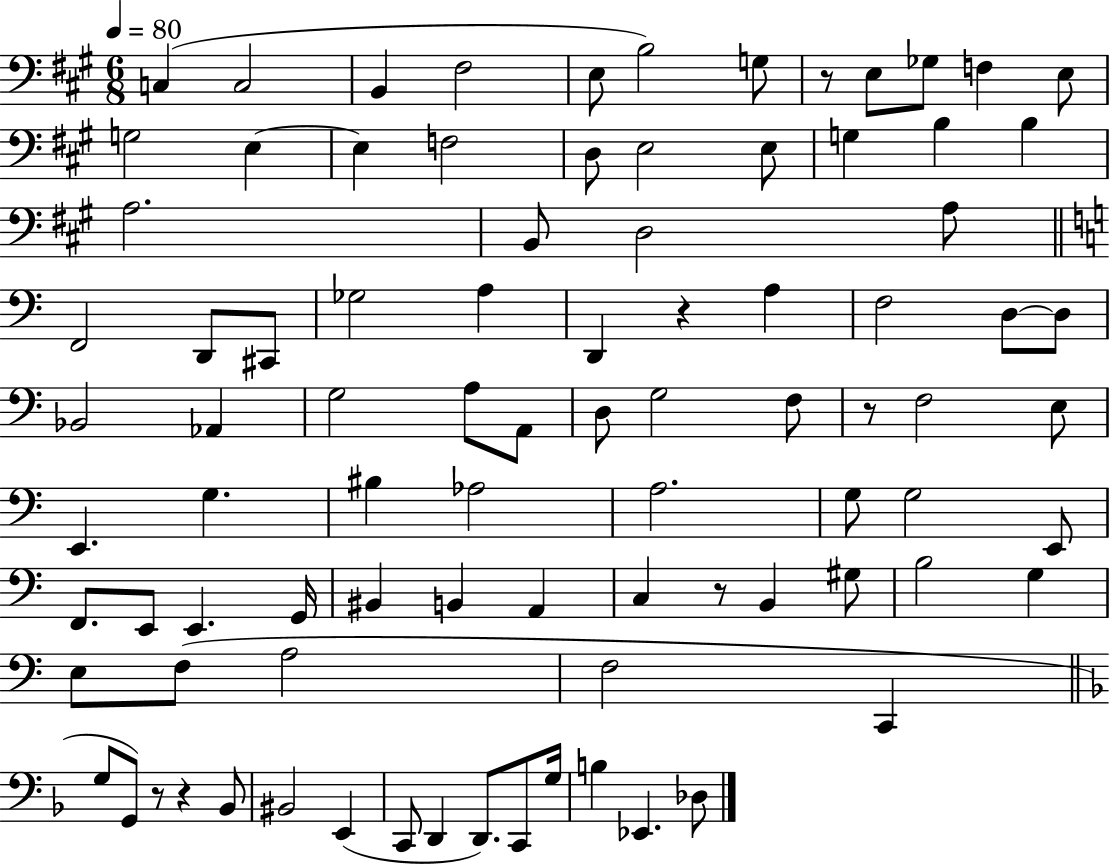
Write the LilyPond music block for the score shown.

{
  \clef bass
  \numericTimeSignature
  \time 6/8
  \key a \major
  \tempo 4 = 80
  c4( c2 | b,4 fis2 | e8 b2) g8 | r8 e8 ges8 f4 e8 | \break g2 e4~ | e4 f2 | d8 e2 e8 | g4 b4 b4 | \break a2. | b,8 d2 a8 | \bar "||" \break \key c \major f,2 d,8 cis,8 | ges2 a4 | d,4 r4 a4 | f2 d8~ d8 | \break bes,2 aes,4 | g2 a8 a,8 | d8 g2 f8 | r8 f2 e8 | \break e,4. g4. | bis4 aes2 | a2. | g8 g2 e,8 | \break f,8. e,8 e,4. g,16 | bis,4 b,4 a,4 | c4 r8 b,4 gis8 | b2 g4 | \break e8 f8( a2 | f2 c,4 | \bar "||" \break \key f \major g8 g,8) r8 r4 bes,8 | bis,2 e,4( | c,8 d,4 d,8.) c,8 g16 | b4 ees,4. des8 | \break \bar "|."
}